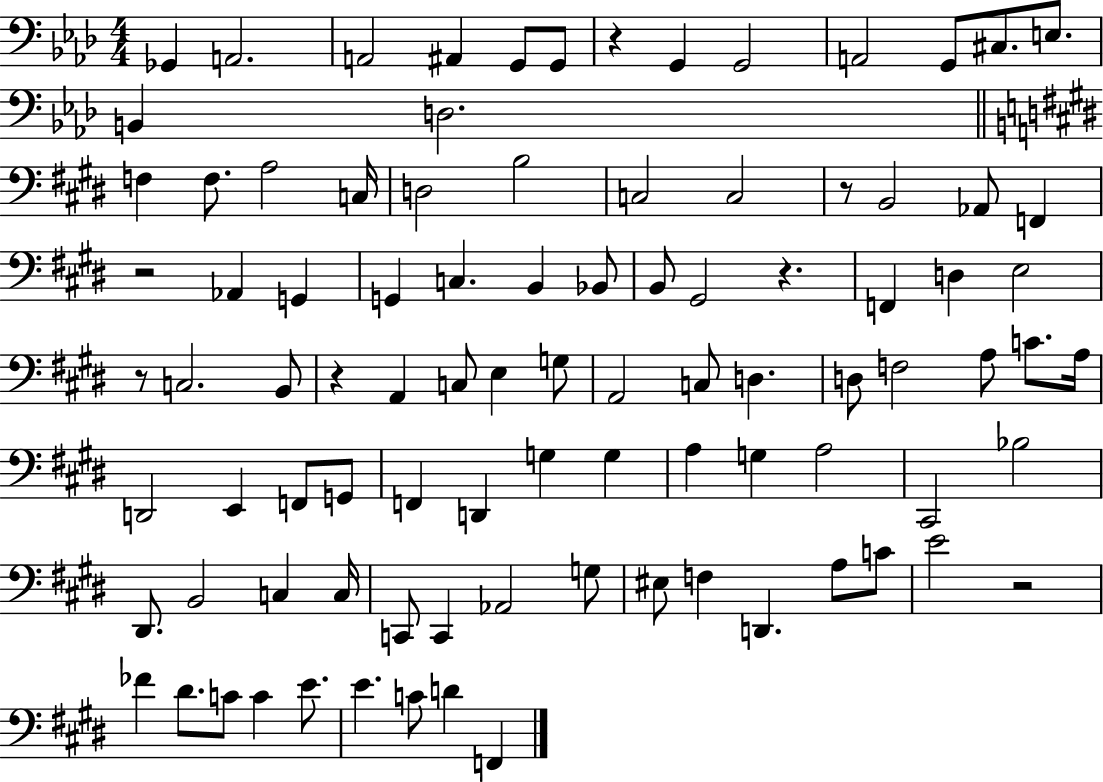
Gb2/q A2/h. A2/h A#2/q G2/e G2/e R/q G2/q G2/h A2/h G2/e C#3/e. E3/e. B2/q D3/h. F3/q F3/e. A3/h C3/s D3/h B3/h C3/h C3/h R/e B2/h Ab2/e F2/q R/h Ab2/q G2/q G2/q C3/q. B2/q Bb2/e B2/e G#2/h R/q. F2/q D3/q E3/h R/e C3/h. B2/e R/q A2/q C3/e E3/q G3/e A2/h C3/e D3/q. D3/e F3/h A3/e C4/e. A3/s D2/h E2/q F2/e G2/e F2/q D2/q G3/q G3/q A3/q G3/q A3/h C#2/h Bb3/h D#2/e. B2/h C3/q C3/s C2/e C2/q Ab2/h G3/e E#3/e F3/q D2/q. A3/e C4/e E4/h R/h Fb4/q D#4/e. C4/e C4/q E4/e. E4/q. C4/e D4/q F2/q